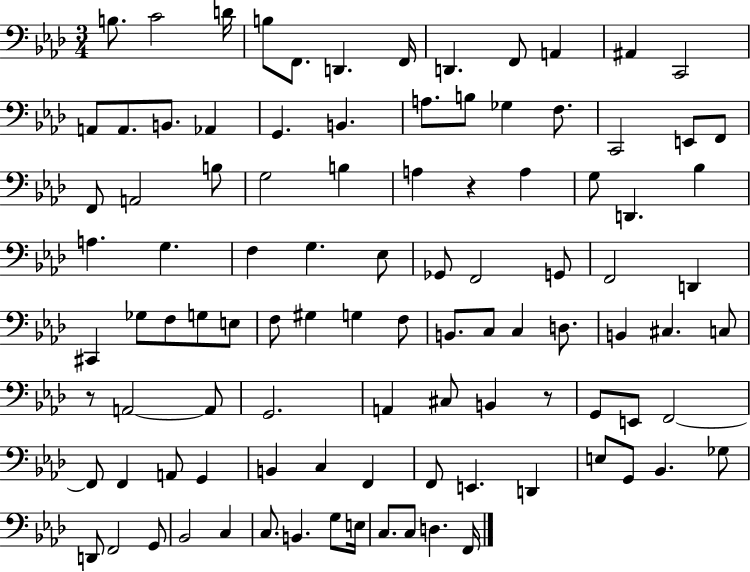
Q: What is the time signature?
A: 3/4